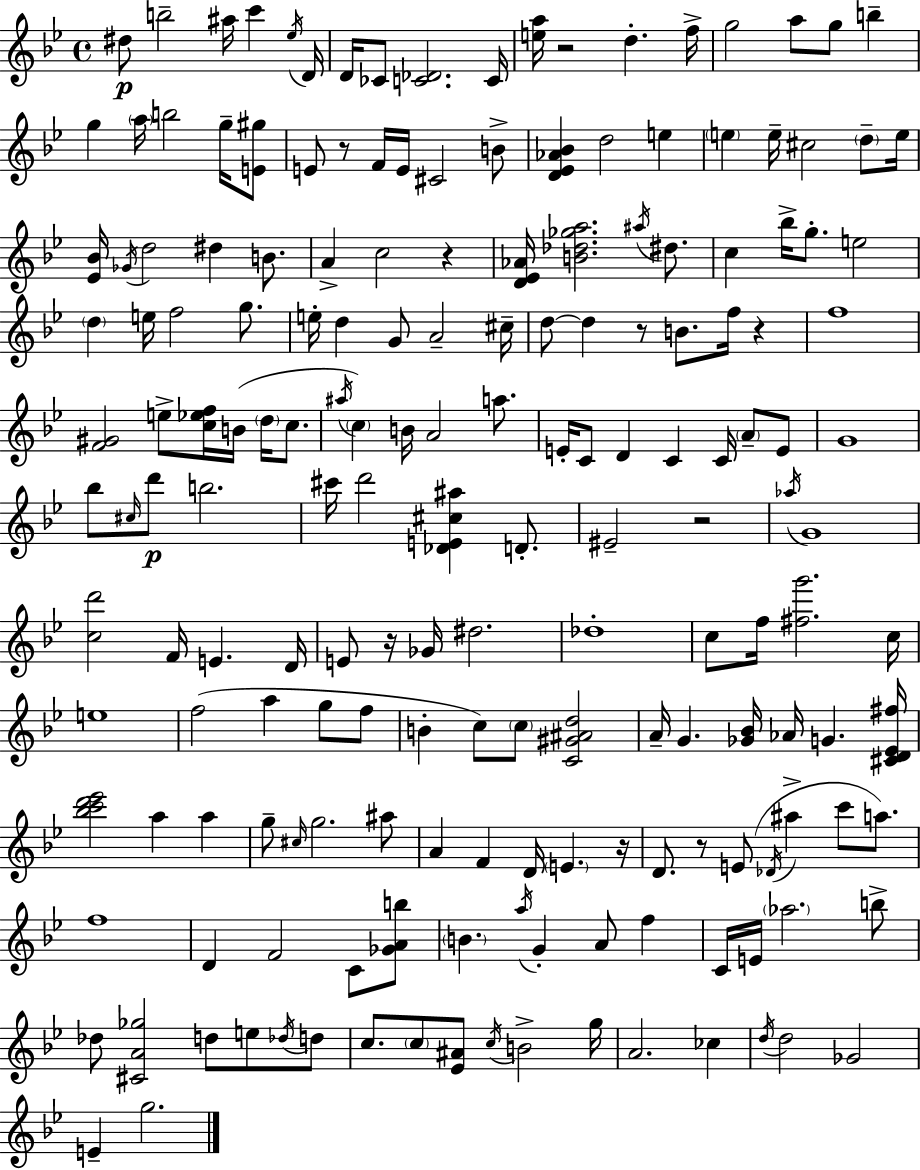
X:1
T:
M:C
L:1/8
K:Gm
!p!^d !tenuto!=b4 ^a/2 c'2 {/e/2} =D/2 | D/2 _C [=C_D]6 =C/2 | [=ea]/2 z4 .d3 !accent!f/2 | g4 a g !tenuto!=b2 |
g2 a/2 =b4 !tenuto!g/2 [=E^g] | =E z F/2 =E/2 ^C4 !accent!=B | [DE_AB]2 d4 =e2 | =e2 !tenuto!=e/2 ^c4 !tenuto!d =e/2 |
[EB]/2 {/_G/2} d4 ^d2 =B3/2 | !accent!A2 c4 z2 | [DE_A]/2 [=B_d_g=a]6 {/^a/2} ^d3/2 | c2 !accent!b/2 .g3/2 =e4 |
d2 =e/2 f4 g3/2 | .=e/2 d2 G !tenuto!A4 !tenuto!^c/2 | d- d2 z =B3/2 f/2 z2 | f8 |
[F^G]4 !accent!=e [c_ef]/2 (=B/2 d/2 c3/2 | {/^a/2} c2) =B/2 =A4 =a3/2 | .=E/2 C D2 C2 C/2 !tenuto!A =E | G8 |
b {^c/2} !p!d' =b6 | ^c'/2 d'4 [_D=E^c^a]2 .=D3/2 | !tenuto!^E4 z4 | {/_a/2} G8 |
[cd']4 F/2 =E3 D/2 | =E z/2 _G/2 ^d6 | ._d8 | c f/2 [^fg']6 c/2 |
=e8 | (f4 a2 g f | .=B2 c) c [C^G^Ad]4 | !tenuto!A/2 G3 [_GB]/2 _A/2 =G3 [^CDE^f]/2 |
[bc'd'e']4 a2 a2 | !tenuto!g {^c/2} g6 ^a | A2 F2 D/2 =E3 z/2 | D3/2 z (=E {/_D/2} !accent!^a2 c' =a3/2) |
f8 | D2 F4 C [_GA=b] | =B3 {/a/2} .G2 A f2 | C/2 =E/2 _a6 !accent!=b |
_d [^CA_g]4 =d =e {/_d/2} =d | c3/2 c [E^A] {/c/2} !accent!=B4 g/2 | A6 _c2 | {/d/2} d4 _G4 |
!tenuto!=E2 g6 |]